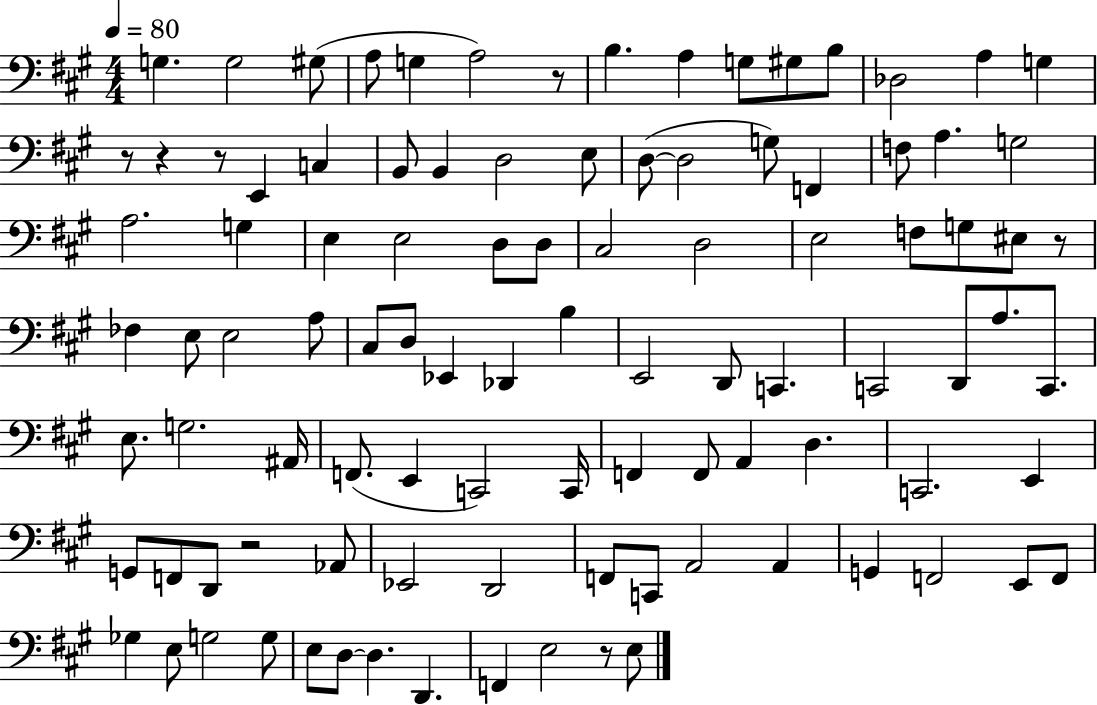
{
  \clef bass
  \numericTimeSignature
  \time 4/4
  \key a \major
  \tempo 4 = 80
  g4. g2 gis8( | a8 g4 a2) r8 | b4. a4 g8 gis8 b8 | des2 a4 g4 | \break r8 r4 r8 e,4 c4 | b,8 b,4 d2 e8 | d8~( d2 g8) f,4 | f8 a4. g2 | \break a2. g4 | e4 e2 d8 d8 | cis2 d2 | e2 f8 g8 eis8 r8 | \break fes4 e8 e2 a8 | cis8 d8 ees,4 des,4 b4 | e,2 d,8 c,4. | c,2 d,8 a8. c,8. | \break e8. g2. ais,16 | f,8.( e,4 c,2) c,16 | f,4 f,8 a,4 d4. | c,2. e,4 | \break g,8 f,8 d,8 r2 aes,8 | ees,2 d,2 | f,8 c,8 a,2 a,4 | g,4 f,2 e,8 f,8 | \break ges4 e8 g2 g8 | e8 d8~ d4. d,4. | f,4 e2 r8 e8 | \bar "|."
}